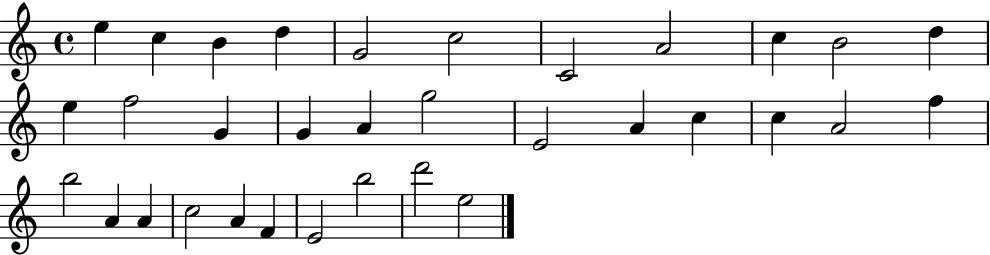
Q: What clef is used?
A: treble